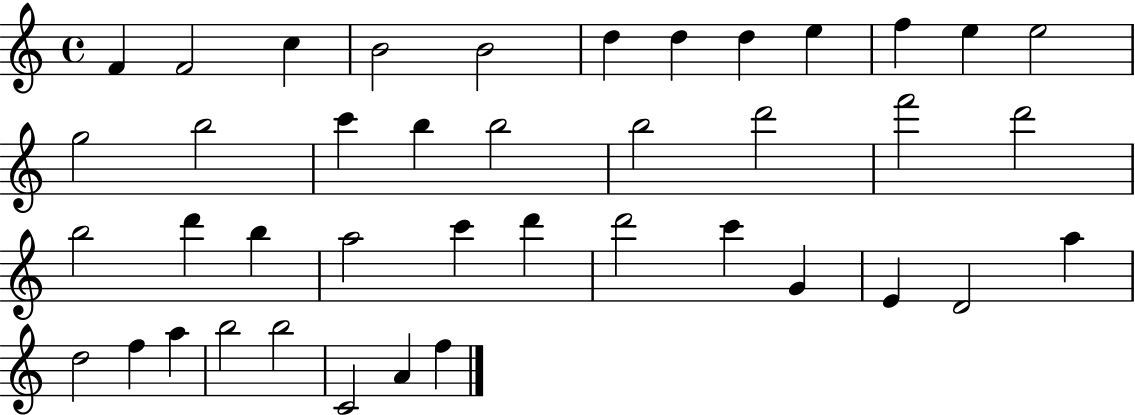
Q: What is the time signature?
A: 4/4